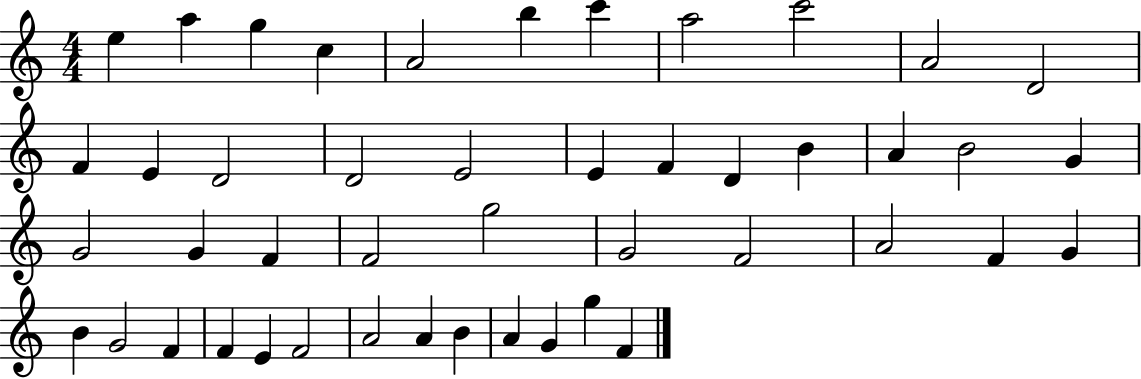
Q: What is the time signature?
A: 4/4